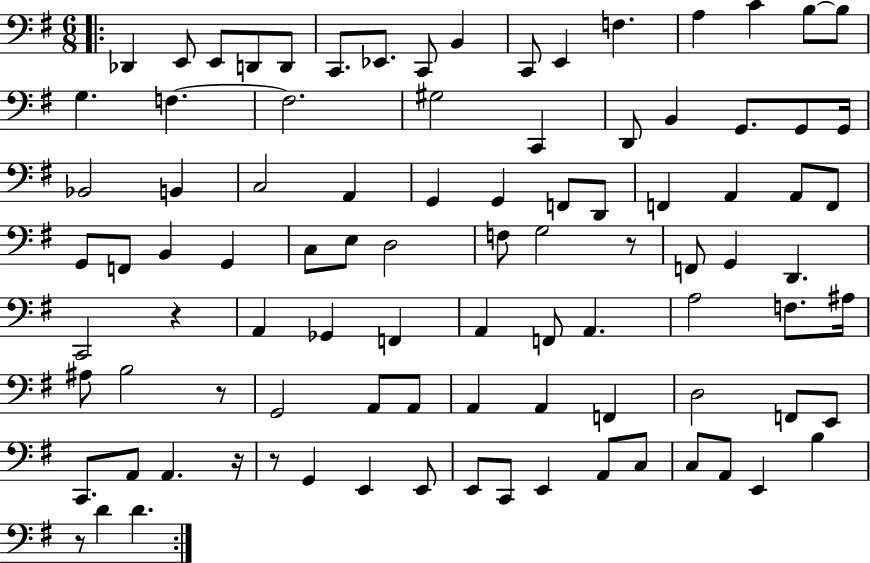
Db2/q E2/e E2/e D2/e D2/e C2/e. Eb2/e. C2/e B2/q C2/e E2/q F3/q. A3/q C4/q B3/e B3/e G3/q. F3/q. F3/h. G#3/h C2/q D2/e B2/q G2/e. G2/e G2/s Bb2/h B2/q C3/h A2/q G2/q G2/q F2/e D2/e F2/q A2/q A2/e F2/e G2/e F2/e B2/q G2/q C3/e E3/e D3/h F3/e G3/h R/e F2/e G2/q D2/q. C2/h R/q A2/q Gb2/q F2/q A2/q F2/e A2/q. A3/h F3/e. A#3/s A#3/e B3/h R/e G2/h A2/e A2/e A2/q A2/q F2/q D3/h F2/e E2/e C2/e. A2/e A2/q. R/s R/e G2/q E2/q E2/e E2/e C2/e E2/q A2/e C3/e C3/e A2/e E2/q B3/q R/e D4/q D4/q.